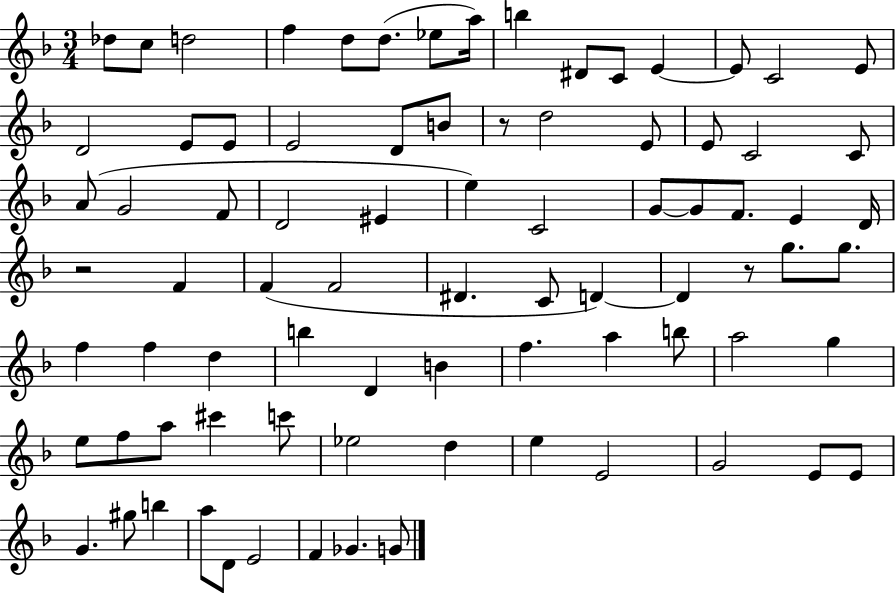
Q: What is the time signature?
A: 3/4